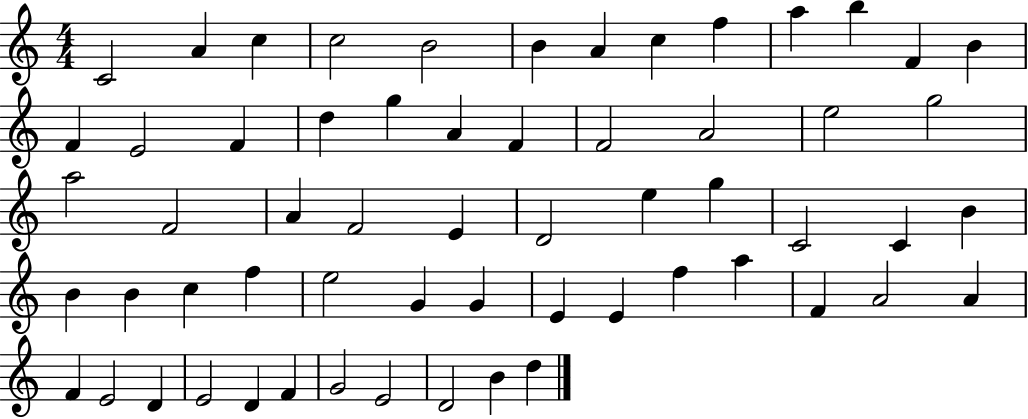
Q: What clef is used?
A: treble